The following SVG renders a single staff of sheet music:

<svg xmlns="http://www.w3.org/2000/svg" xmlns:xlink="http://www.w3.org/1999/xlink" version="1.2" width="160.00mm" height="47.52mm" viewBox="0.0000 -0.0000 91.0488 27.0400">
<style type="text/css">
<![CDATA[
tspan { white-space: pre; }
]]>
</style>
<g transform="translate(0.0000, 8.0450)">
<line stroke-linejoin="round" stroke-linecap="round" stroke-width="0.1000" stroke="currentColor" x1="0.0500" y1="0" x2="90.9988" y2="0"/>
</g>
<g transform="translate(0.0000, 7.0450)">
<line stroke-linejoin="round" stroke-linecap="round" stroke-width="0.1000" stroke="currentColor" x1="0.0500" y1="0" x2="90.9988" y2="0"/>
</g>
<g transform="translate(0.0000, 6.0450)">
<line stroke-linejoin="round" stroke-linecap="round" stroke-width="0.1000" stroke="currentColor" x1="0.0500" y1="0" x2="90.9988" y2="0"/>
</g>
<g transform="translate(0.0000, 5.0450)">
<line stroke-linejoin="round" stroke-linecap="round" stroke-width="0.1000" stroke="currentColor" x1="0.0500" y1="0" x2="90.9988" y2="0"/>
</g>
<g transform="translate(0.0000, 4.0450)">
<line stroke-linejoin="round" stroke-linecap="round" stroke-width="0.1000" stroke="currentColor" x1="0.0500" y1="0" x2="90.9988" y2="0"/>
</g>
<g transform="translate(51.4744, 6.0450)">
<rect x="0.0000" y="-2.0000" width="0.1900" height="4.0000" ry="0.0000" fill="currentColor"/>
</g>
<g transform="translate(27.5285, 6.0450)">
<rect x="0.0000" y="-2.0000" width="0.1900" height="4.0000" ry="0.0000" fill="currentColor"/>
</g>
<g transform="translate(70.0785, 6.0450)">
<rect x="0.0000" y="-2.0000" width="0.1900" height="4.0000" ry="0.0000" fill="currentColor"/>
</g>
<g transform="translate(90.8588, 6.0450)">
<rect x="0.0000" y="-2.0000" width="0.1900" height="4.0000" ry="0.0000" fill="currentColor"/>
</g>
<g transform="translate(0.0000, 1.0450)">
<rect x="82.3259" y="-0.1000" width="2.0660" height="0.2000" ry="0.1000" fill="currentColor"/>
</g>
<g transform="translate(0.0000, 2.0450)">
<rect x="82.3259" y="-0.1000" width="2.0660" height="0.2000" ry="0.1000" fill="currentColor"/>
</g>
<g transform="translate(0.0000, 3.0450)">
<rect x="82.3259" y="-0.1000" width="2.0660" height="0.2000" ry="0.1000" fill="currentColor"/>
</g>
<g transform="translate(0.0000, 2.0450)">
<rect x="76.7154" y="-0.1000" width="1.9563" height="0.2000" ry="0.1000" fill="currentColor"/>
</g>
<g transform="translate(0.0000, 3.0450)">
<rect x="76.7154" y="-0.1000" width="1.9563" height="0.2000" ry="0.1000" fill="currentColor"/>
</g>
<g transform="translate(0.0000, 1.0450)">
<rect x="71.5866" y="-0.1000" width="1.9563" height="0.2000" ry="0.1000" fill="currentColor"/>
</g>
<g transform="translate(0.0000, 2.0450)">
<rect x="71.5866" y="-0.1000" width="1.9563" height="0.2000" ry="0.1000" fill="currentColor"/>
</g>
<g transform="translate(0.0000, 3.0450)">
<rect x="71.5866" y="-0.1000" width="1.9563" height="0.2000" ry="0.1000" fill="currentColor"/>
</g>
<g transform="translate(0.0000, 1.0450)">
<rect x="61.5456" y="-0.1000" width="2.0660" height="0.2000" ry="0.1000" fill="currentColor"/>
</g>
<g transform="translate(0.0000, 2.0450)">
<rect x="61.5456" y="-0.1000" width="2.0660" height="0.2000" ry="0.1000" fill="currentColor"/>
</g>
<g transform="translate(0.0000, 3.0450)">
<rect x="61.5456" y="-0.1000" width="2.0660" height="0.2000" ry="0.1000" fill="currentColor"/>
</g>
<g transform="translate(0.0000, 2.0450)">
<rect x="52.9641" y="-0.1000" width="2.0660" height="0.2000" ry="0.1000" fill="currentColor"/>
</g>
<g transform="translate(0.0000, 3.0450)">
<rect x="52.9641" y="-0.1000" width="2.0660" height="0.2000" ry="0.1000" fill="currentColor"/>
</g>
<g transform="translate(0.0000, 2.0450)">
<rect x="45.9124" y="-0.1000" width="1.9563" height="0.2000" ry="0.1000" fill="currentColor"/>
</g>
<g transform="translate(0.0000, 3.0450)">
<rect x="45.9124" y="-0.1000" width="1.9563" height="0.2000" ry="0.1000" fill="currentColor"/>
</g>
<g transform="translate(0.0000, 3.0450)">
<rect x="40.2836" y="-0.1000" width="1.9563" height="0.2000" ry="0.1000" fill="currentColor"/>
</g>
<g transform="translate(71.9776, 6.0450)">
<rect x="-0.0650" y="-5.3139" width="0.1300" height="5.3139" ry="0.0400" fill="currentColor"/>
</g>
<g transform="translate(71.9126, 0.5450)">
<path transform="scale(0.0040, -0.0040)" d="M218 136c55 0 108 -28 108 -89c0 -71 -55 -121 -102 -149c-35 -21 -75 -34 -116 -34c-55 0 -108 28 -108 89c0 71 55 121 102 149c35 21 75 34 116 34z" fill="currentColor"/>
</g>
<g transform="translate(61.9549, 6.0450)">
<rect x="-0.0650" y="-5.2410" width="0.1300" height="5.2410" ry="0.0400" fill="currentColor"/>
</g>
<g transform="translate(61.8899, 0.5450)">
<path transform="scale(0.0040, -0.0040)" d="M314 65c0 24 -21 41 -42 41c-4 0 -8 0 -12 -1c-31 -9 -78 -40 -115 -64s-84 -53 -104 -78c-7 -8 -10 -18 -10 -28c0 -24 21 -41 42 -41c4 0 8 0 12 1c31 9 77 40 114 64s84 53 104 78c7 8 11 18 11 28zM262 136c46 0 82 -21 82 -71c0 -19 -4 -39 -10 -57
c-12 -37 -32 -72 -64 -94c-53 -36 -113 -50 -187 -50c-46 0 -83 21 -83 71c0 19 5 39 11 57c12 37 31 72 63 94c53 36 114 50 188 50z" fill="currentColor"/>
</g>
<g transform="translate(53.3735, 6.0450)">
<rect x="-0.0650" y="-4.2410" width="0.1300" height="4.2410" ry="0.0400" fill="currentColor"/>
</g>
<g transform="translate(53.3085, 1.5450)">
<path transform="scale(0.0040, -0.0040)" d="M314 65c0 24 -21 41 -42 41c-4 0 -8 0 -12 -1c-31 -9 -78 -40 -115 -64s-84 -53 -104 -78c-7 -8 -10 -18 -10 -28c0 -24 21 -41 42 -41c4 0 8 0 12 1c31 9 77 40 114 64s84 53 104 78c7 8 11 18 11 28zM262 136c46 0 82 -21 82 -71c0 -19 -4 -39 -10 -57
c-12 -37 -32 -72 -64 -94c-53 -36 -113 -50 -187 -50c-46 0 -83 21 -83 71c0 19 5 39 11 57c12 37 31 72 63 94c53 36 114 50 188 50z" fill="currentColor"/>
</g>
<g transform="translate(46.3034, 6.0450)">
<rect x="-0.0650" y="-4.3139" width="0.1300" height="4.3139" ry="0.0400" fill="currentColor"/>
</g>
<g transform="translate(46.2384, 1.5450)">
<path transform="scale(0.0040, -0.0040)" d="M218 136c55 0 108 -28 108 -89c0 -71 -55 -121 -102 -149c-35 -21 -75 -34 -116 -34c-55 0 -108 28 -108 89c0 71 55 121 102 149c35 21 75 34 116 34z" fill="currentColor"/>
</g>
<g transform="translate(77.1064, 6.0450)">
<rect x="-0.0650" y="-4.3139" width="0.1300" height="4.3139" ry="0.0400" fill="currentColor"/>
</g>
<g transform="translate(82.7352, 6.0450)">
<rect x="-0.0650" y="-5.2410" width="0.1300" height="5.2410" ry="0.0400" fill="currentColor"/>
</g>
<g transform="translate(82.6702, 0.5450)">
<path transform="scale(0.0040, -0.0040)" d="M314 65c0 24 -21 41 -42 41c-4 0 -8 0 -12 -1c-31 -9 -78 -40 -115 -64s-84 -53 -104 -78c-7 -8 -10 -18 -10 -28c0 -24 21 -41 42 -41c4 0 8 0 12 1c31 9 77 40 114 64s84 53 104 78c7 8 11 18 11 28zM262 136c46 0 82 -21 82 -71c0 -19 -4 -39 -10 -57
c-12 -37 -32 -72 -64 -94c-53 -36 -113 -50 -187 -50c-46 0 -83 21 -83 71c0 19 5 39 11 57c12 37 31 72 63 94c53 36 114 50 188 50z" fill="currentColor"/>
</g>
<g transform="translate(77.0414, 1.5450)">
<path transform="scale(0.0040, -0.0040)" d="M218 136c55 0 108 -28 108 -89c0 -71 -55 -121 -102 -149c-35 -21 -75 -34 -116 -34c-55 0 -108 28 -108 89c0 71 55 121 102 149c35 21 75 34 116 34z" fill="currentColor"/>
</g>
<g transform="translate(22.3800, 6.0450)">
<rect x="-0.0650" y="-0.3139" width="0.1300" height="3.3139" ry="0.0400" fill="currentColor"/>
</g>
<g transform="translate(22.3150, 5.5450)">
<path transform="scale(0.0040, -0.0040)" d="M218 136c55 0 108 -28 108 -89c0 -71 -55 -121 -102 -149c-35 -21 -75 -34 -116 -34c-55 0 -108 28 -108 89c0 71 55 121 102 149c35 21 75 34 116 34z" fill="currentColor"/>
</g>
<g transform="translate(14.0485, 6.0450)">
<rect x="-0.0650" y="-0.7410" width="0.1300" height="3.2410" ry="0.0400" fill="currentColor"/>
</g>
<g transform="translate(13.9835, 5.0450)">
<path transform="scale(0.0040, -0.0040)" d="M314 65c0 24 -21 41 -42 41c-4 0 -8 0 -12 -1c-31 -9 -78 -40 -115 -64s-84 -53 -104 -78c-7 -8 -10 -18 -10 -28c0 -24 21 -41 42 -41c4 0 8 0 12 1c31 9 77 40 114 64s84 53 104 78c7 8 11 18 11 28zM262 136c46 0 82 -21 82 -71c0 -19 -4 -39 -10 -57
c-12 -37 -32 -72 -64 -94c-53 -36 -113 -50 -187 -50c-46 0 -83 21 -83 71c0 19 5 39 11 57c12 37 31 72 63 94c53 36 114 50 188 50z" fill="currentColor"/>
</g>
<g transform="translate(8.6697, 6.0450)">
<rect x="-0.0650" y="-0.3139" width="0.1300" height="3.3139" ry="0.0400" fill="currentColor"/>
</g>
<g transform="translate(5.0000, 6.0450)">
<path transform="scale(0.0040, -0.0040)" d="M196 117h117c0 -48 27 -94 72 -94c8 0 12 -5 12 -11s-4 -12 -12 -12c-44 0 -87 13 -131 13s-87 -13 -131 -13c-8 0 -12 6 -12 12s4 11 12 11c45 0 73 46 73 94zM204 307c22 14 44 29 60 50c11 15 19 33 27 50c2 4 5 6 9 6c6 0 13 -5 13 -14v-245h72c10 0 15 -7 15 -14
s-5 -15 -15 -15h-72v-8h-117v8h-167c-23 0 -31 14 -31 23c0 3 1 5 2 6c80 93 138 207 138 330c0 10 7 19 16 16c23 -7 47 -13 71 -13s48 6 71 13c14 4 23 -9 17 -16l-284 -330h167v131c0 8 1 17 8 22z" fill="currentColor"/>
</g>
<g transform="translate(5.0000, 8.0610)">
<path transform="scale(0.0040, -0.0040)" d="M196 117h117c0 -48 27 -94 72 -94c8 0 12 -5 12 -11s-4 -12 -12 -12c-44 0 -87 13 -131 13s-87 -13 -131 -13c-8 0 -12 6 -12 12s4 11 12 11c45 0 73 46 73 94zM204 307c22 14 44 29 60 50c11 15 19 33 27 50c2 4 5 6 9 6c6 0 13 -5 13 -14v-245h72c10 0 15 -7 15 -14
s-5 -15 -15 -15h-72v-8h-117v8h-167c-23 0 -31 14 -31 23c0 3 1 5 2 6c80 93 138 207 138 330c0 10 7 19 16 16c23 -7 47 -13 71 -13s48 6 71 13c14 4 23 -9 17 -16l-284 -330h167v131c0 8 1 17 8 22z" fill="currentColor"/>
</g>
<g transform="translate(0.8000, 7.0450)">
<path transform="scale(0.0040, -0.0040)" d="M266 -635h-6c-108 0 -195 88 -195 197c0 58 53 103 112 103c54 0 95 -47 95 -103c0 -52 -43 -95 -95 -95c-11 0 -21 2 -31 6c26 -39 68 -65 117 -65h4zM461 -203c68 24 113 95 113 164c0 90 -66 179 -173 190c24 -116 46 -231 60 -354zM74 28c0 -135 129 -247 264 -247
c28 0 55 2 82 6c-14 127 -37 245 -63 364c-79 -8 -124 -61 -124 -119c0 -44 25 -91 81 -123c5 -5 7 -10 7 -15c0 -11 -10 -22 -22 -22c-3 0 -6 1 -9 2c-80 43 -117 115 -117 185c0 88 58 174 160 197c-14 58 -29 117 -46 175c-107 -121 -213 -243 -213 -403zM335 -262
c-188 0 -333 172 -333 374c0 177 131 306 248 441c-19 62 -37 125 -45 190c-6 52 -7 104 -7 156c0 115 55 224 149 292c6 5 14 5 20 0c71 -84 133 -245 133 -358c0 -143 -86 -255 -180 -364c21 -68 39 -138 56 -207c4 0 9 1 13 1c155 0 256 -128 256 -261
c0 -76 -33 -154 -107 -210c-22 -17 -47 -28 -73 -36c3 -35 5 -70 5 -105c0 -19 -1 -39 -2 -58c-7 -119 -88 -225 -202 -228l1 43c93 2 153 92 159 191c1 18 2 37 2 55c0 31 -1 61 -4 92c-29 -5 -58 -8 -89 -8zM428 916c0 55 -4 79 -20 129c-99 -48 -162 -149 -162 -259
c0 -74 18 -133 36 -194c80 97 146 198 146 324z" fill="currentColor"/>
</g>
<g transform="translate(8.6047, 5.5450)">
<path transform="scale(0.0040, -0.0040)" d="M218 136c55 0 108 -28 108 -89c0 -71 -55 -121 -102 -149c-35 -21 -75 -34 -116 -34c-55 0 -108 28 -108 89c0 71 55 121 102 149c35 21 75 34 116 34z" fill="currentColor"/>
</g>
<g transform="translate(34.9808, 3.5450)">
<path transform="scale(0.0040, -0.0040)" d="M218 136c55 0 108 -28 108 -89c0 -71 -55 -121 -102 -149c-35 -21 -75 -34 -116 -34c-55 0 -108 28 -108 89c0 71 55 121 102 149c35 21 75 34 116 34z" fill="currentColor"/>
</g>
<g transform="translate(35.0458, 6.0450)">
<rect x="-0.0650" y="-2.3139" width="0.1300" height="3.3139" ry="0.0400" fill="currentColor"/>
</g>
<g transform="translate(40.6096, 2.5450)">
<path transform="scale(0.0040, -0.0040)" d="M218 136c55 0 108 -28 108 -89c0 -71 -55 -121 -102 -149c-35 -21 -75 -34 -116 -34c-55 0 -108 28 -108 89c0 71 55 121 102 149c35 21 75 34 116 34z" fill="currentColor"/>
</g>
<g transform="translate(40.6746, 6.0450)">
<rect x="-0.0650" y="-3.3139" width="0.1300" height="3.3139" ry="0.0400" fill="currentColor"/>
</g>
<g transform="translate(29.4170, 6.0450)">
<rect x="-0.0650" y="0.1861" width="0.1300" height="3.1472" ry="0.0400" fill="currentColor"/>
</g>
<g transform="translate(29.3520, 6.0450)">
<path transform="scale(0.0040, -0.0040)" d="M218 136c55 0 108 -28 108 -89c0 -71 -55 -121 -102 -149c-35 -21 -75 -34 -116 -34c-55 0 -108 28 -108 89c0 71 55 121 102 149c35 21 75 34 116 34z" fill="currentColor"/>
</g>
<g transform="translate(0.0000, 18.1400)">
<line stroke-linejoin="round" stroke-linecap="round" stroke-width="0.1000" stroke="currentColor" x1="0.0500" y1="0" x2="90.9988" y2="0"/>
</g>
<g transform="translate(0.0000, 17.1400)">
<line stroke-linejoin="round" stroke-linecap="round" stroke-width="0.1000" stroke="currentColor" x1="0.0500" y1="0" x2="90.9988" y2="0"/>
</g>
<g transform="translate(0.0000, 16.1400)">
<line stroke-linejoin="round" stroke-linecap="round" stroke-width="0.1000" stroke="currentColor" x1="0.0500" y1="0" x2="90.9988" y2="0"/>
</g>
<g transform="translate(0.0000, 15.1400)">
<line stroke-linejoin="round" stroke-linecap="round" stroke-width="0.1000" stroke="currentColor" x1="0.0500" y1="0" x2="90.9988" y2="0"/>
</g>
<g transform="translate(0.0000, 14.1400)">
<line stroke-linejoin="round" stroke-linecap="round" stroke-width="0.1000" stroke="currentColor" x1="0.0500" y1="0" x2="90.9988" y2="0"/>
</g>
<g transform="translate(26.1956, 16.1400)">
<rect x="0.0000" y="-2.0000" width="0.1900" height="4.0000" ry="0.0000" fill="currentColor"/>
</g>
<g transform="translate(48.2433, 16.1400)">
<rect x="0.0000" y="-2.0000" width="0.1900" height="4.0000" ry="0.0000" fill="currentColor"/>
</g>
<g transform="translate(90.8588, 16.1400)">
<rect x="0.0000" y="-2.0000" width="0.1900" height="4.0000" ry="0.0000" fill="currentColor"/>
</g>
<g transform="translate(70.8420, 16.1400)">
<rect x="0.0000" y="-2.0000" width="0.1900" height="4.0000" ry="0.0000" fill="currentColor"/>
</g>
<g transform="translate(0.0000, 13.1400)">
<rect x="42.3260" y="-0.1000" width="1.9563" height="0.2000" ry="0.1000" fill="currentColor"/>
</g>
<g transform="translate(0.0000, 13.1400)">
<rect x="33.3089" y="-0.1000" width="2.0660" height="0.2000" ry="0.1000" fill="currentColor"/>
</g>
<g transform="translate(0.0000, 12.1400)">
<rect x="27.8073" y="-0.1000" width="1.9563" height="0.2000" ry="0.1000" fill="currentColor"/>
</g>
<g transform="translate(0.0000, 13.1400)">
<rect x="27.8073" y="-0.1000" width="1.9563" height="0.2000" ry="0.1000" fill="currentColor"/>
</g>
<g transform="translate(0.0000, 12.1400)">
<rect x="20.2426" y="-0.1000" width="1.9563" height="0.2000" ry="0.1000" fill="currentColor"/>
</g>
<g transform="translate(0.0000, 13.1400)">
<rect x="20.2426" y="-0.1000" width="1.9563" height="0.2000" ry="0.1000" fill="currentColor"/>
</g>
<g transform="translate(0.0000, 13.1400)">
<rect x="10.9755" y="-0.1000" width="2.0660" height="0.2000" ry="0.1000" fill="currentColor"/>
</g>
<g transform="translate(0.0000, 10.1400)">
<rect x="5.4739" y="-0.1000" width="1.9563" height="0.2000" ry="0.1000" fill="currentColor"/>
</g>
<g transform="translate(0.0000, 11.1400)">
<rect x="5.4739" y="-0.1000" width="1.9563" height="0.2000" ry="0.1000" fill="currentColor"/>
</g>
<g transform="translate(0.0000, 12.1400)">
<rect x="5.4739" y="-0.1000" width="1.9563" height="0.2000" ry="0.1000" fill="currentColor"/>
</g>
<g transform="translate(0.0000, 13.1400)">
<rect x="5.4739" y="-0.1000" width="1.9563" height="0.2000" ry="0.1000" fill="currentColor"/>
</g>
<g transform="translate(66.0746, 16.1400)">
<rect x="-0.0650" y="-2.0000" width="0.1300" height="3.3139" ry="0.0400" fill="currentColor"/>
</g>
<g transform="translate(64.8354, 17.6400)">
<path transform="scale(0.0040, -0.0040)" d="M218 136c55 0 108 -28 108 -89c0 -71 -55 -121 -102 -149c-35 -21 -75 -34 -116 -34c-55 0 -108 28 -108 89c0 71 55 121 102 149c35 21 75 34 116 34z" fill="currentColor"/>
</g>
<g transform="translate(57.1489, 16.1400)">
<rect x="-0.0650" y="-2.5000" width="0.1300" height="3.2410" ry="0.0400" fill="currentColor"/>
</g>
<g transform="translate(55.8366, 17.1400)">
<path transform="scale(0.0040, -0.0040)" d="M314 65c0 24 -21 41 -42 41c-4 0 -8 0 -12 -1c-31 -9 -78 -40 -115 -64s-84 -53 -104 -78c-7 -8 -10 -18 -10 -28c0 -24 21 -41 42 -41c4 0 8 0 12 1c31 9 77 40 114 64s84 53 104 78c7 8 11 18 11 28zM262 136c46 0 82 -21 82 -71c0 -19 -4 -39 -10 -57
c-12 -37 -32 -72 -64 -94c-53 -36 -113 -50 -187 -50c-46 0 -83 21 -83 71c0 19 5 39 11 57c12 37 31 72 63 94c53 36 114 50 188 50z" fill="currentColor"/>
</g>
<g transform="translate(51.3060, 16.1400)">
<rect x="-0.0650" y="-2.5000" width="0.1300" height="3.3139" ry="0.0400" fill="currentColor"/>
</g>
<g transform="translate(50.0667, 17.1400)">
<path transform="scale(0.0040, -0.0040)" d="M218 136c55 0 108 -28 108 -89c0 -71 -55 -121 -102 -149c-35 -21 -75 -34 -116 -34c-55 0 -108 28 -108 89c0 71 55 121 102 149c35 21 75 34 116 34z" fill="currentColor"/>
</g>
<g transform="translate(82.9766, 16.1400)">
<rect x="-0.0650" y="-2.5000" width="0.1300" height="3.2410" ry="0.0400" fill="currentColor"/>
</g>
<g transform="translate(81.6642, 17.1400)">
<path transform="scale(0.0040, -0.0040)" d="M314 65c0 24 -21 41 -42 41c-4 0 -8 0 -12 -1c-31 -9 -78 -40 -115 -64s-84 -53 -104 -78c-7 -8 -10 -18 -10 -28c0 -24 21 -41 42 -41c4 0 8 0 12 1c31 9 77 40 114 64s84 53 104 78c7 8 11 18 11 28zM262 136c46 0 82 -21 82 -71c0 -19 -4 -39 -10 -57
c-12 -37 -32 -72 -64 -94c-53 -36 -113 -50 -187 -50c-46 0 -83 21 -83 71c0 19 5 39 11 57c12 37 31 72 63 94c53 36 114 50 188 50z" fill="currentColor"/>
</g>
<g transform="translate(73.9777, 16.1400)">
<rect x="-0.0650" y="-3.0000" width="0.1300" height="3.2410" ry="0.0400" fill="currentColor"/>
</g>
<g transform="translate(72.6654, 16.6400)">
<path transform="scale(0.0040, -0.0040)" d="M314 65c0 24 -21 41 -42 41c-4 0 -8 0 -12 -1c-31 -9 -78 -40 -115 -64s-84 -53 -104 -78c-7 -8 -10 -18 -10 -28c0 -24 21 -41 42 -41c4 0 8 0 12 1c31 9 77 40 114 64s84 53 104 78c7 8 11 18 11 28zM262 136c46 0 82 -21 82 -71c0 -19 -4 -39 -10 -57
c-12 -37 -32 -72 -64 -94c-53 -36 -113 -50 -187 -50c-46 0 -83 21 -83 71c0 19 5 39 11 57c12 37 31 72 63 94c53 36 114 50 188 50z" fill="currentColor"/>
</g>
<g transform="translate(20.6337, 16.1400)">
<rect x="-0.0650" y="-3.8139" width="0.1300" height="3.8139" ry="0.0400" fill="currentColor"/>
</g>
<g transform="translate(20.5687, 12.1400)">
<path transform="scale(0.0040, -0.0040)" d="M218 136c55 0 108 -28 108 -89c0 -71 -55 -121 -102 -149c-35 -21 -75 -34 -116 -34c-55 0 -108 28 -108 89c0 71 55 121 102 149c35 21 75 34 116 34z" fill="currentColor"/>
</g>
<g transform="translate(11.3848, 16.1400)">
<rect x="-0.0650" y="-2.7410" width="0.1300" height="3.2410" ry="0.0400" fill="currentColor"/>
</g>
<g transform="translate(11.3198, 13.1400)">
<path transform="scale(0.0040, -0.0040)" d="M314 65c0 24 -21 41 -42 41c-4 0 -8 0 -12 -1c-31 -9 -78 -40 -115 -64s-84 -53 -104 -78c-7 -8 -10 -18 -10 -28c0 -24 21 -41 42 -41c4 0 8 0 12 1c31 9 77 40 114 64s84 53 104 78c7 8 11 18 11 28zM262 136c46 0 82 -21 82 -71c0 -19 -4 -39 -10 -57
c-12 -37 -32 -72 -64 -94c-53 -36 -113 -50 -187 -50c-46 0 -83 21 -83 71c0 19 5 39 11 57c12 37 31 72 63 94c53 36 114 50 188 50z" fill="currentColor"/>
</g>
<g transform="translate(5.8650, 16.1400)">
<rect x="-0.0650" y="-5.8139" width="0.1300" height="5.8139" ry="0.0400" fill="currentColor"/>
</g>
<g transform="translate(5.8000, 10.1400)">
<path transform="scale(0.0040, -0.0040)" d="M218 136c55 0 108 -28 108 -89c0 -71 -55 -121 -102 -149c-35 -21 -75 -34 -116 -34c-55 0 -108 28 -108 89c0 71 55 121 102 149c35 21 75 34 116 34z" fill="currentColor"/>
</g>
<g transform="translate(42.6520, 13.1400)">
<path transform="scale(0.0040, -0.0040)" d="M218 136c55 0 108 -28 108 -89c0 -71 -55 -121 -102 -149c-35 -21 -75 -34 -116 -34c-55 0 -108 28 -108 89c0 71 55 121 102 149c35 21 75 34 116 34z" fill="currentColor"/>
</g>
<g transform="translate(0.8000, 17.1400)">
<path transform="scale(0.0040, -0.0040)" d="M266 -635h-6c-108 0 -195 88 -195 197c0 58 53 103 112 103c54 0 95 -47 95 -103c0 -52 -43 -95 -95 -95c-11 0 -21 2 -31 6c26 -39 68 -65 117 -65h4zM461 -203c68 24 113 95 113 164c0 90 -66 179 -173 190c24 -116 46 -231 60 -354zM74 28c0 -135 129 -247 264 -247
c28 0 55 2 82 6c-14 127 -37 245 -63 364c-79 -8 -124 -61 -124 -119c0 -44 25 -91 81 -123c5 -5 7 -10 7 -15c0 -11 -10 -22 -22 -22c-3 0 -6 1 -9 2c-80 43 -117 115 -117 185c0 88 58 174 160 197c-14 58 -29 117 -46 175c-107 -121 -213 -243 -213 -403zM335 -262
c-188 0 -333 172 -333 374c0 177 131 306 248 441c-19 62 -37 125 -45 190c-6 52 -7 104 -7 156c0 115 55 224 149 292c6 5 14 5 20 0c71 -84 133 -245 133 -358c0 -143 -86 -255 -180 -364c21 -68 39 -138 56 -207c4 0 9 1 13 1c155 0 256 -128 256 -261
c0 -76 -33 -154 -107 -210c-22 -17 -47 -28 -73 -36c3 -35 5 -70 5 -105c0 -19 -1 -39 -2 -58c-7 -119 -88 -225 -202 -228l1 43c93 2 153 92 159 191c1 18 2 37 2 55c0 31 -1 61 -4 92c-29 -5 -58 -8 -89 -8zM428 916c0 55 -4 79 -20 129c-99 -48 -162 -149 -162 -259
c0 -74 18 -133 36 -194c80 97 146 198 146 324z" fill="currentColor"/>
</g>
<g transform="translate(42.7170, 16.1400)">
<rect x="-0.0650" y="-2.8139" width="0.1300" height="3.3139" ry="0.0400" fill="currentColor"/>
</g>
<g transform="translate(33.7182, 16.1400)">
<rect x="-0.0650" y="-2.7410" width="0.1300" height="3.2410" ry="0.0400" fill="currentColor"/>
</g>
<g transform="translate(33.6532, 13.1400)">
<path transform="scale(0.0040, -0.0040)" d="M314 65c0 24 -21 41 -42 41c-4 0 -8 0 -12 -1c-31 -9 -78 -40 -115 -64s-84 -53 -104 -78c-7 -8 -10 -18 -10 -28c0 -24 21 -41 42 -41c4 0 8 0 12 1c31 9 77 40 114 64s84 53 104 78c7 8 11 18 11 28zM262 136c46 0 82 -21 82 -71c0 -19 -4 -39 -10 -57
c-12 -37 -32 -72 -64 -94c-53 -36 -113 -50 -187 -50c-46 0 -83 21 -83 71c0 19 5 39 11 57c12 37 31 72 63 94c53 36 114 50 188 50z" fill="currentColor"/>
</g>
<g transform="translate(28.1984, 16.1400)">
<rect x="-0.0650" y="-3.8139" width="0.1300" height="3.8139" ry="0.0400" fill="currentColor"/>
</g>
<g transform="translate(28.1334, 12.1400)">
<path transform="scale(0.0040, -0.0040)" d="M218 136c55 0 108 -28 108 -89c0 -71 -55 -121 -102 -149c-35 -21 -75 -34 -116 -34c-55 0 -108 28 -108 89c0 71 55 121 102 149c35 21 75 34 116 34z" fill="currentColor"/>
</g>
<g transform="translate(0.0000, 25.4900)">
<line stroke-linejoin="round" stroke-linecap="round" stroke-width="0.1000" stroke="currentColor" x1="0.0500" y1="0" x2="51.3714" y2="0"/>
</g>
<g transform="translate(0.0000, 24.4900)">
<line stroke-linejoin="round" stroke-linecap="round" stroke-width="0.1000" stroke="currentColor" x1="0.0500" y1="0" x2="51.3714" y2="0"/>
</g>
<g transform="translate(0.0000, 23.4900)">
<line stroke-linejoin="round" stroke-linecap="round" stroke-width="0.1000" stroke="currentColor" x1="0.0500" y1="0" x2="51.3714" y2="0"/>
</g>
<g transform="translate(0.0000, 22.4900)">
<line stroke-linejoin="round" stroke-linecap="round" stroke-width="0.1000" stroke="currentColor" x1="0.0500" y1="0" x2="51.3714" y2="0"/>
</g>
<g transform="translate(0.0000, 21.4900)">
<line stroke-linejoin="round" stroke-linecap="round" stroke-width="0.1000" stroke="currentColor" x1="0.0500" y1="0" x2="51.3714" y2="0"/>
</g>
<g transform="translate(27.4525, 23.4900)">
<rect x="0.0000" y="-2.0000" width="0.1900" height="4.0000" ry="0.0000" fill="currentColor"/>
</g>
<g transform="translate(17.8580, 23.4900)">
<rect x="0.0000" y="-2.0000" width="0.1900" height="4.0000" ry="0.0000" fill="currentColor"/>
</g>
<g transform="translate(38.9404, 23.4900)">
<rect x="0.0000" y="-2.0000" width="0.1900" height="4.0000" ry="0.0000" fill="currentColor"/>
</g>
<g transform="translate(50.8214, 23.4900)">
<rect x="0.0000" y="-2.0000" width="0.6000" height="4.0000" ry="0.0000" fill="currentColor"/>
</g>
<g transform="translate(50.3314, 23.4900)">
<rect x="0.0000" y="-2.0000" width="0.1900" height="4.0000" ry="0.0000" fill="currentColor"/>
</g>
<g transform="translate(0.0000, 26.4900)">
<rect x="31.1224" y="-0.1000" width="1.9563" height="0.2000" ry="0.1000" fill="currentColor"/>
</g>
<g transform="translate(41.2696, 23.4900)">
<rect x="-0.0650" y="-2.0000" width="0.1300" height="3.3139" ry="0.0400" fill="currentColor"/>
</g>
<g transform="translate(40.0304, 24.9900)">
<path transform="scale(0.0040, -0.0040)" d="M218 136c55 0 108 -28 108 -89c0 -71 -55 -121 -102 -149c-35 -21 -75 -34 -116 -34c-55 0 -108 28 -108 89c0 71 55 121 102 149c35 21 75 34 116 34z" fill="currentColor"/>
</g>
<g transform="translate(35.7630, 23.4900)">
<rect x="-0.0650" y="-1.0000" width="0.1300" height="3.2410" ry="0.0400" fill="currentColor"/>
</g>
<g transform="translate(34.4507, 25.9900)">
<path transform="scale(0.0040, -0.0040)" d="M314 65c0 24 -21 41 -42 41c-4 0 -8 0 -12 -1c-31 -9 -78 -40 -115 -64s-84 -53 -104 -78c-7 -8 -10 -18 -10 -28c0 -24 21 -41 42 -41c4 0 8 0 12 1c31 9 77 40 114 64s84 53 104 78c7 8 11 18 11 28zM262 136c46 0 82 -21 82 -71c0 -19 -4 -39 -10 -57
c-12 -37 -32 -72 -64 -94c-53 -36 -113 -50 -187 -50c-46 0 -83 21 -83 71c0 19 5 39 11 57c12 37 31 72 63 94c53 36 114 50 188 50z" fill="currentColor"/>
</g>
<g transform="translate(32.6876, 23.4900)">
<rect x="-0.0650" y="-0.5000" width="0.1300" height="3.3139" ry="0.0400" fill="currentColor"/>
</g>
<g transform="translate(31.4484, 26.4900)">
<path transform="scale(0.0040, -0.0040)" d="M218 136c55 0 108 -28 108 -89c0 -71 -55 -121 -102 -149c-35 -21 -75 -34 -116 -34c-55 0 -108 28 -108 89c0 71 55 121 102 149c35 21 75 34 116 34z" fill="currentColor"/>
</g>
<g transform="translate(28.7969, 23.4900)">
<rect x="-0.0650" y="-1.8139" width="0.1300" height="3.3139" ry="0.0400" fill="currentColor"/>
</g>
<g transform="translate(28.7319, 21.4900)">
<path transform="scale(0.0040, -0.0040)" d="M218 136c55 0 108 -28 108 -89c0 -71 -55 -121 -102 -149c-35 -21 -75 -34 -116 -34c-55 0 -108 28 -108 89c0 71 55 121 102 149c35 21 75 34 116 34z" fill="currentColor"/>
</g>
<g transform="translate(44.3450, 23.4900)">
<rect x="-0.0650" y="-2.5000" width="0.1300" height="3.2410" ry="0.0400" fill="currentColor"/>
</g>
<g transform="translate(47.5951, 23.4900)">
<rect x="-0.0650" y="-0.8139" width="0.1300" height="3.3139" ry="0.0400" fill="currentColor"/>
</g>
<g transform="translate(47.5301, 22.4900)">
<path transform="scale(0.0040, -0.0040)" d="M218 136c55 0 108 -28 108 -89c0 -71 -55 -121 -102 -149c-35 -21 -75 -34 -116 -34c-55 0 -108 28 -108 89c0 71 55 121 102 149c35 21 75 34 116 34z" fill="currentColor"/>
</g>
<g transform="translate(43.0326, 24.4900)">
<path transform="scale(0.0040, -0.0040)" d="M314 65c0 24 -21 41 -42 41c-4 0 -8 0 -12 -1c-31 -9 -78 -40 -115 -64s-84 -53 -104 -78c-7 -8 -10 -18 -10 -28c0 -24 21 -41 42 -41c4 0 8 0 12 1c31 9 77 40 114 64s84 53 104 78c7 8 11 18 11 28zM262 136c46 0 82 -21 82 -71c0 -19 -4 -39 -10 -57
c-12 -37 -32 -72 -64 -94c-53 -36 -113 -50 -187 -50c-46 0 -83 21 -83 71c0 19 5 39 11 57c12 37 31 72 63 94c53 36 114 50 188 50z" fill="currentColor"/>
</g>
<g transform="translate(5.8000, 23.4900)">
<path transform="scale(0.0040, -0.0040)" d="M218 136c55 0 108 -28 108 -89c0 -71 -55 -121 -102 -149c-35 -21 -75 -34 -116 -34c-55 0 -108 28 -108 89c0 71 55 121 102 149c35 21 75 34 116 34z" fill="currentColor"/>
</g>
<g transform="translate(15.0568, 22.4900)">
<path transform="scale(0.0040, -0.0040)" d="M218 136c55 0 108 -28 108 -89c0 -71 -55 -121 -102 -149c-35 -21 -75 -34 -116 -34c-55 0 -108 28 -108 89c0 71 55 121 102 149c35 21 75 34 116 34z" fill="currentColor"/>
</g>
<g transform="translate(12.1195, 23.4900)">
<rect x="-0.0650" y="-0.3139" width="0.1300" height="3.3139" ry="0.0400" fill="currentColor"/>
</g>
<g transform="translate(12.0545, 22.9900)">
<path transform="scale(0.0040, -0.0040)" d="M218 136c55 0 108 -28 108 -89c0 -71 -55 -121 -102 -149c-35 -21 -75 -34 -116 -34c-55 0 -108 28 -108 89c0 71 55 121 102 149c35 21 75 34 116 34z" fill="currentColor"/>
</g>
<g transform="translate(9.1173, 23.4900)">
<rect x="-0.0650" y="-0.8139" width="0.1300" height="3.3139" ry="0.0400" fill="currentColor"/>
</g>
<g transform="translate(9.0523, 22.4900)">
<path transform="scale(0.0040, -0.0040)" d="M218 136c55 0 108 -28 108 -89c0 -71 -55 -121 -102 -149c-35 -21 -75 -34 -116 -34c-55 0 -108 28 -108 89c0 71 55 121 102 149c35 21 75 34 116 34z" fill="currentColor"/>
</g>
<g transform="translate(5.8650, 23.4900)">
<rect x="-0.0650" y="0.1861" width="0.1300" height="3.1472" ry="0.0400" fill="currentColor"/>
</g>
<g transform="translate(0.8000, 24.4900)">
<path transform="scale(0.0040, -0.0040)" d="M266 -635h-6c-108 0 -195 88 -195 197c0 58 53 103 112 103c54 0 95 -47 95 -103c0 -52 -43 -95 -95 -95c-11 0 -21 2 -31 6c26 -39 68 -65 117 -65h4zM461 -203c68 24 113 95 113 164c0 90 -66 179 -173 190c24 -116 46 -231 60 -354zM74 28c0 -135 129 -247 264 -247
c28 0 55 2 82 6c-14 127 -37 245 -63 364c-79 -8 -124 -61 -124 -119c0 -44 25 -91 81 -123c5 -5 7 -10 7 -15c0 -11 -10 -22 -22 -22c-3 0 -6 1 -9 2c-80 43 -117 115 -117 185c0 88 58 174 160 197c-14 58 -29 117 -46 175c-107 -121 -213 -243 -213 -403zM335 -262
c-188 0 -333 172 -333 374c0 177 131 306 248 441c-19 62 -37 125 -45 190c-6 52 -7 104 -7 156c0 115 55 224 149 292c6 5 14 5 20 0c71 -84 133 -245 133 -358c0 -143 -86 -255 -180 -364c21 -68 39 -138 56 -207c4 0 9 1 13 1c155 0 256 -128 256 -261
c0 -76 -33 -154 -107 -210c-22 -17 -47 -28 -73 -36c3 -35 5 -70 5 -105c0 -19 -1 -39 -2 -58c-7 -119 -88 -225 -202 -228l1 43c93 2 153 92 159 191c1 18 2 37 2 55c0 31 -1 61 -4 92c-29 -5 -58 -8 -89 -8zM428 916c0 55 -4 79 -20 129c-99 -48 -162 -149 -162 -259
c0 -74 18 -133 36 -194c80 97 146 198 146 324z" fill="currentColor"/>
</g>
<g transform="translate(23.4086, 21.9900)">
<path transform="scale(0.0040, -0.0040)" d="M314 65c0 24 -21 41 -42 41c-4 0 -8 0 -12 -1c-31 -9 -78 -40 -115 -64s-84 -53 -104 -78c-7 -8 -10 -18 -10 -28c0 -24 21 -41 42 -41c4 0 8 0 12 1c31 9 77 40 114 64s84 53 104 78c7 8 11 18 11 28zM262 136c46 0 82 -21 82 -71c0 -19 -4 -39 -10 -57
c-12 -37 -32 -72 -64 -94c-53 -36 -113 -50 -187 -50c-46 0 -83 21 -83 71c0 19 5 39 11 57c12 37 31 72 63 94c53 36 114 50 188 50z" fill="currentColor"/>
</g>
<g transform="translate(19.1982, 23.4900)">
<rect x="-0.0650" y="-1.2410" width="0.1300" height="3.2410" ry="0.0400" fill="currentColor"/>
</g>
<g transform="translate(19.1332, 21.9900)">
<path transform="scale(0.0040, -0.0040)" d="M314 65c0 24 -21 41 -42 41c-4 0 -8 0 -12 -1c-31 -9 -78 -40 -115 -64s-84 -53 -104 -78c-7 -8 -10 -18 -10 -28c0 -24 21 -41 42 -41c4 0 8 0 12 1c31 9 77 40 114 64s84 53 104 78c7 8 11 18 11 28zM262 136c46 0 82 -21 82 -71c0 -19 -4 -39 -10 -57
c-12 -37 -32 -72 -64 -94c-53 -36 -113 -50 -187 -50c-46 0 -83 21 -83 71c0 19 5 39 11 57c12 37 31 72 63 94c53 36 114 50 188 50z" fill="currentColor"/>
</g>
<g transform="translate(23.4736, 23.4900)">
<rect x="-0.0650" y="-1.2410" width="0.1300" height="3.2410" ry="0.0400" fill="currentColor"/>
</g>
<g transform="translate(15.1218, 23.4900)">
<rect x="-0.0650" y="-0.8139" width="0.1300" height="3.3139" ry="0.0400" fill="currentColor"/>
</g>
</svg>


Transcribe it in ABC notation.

X:1
T:
M:4/4
L:1/8
K:C
c2 d4 c2 | B2 g2 b2 d'2 | d'4 f'4 | f'2 d'2 f'4 |
g'2 a4 c'2 | c'2 a4 a2 | G2 G4 F2 | A4 G4 |
B2 d2 c2 d2 | e4 e4 | f2 C2 D4 | F2 G4 d2 |]